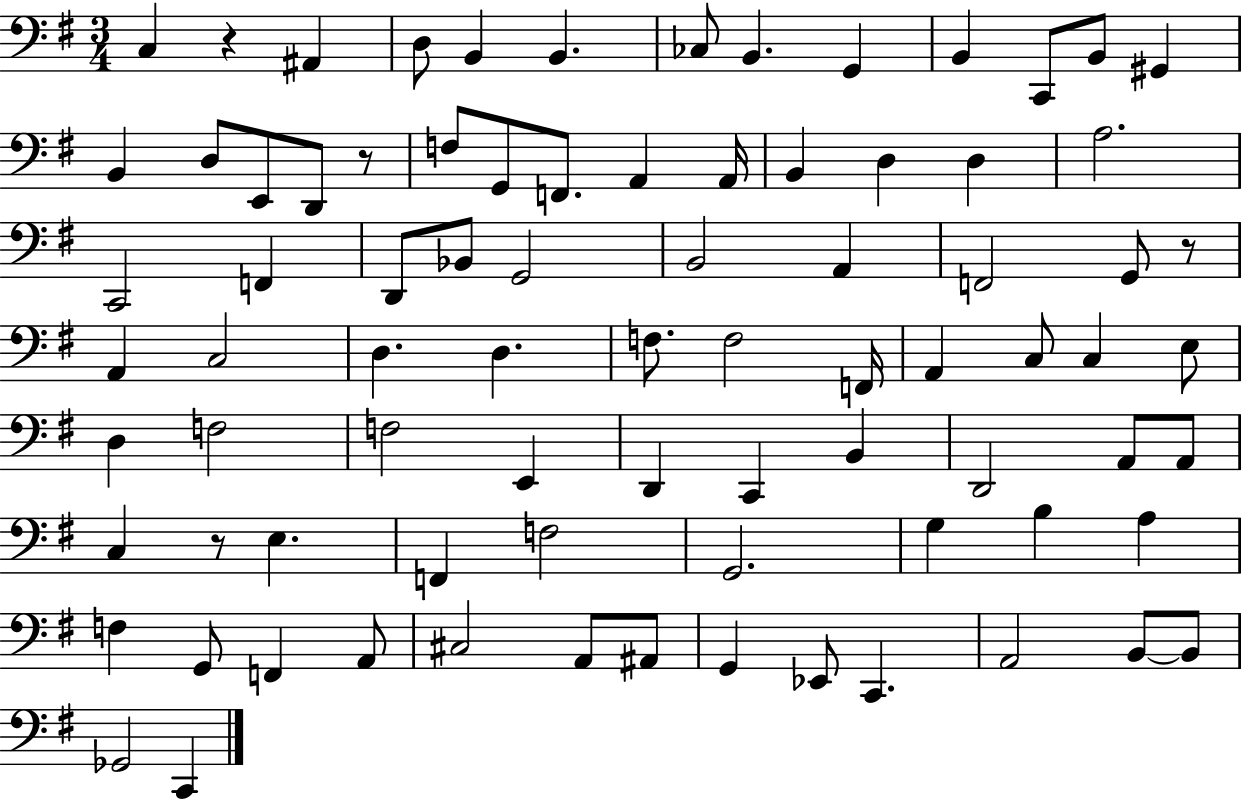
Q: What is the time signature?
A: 3/4